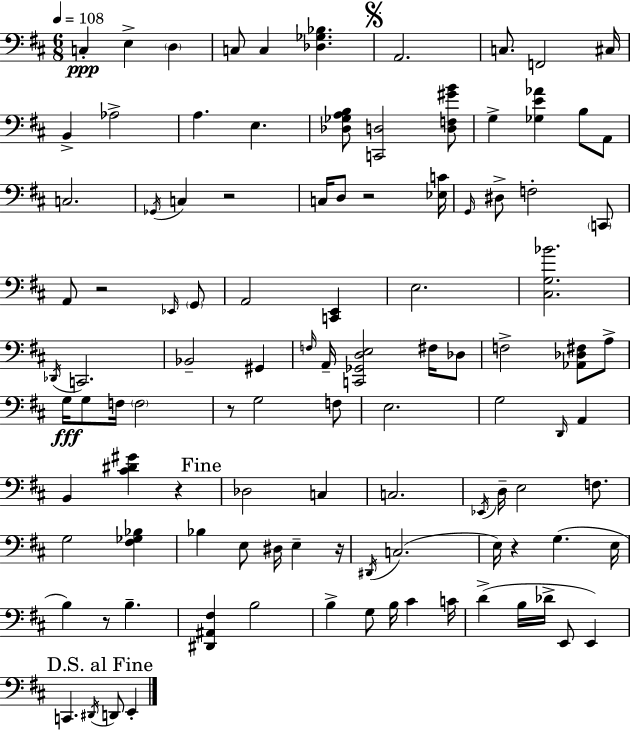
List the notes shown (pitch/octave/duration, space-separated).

C3/q E3/q D3/q C3/e C3/q [Db3,Gb3,Bb3]/q. A2/h. C3/e. F2/h C#3/s B2/q Ab3/h A3/q. E3/q. [Db3,Gb3,A3,B3]/e [C2,D3]/h [D3,F3,G#4,B4]/e G3/q [Gb3,E4,Ab4]/q B3/e A2/e C3/h. {Gb2/s} C3/q R/h C3/s D3/e R/h [Eb3,C4]/s {G2/s} D#3/e F3/h C2/e A2/e R/h {Eb2/s} G2/e A2/h [C2,E2]/q E3/h. [C#3,G3,Bb4]/h. {Db2/s} C2/h. Bb2/h G#2/q {F3/s} A2/s [C2,Gb2,D3,E3]/h F#3/s Db3/e F3/h [Ab2,Db3,F#3]/e A3/e G3/s G3/e F3/s F3/h R/e G3/h F3/e E3/h. G3/h {D2/s} A2/q B2/q [C#4,D#4,G#4]/q R/q Db3/h C3/q C3/h. {Eb2/s} D3/s E3/h F3/e. G3/h [F#3,Gb3,Bb3]/q Bb3/q E3/e D#3/s E3/q R/s {D#2/s} C3/h. E3/s R/q G3/q. E3/s B3/q R/e B3/q. [D#2,A#2,F#3]/q B3/h B3/q G3/e B3/s C#4/q C4/s D4/q B3/s Db4/s E2/e E2/q C2/q. {D#2/s} D2/e E2/q